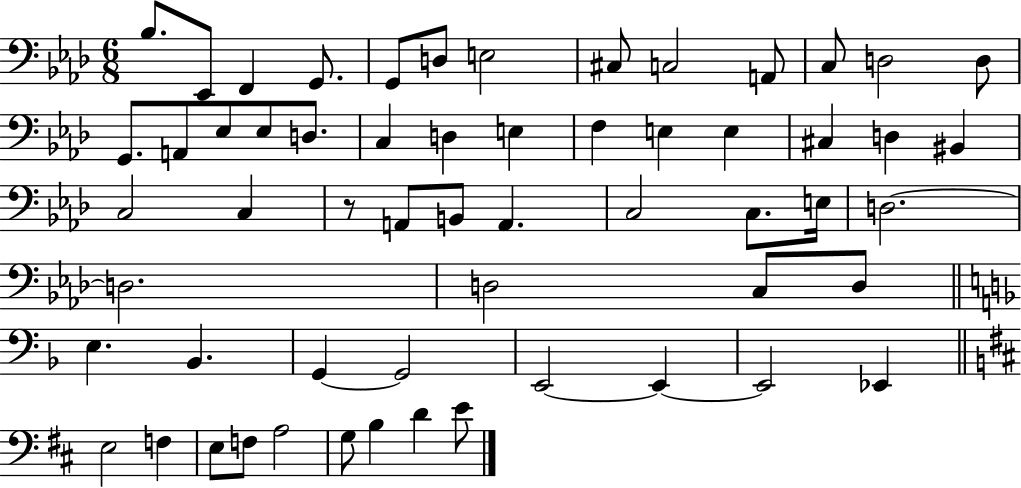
Bb3/e. Eb2/e F2/q G2/e. G2/e D3/e E3/h C#3/e C3/h A2/e C3/e D3/h D3/e G2/e. A2/e Eb3/e Eb3/e D3/e. C3/q D3/q E3/q F3/q E3/q E3/q C#3/q D3/q B#2/q C3/h C3/q R/e A2/e B2/e A2/q. C3/h C3/e. E3/s D3/h. D3/h. D3/h C3/e D3/e E3/q. Bb2/q. G2/q G2/h E2/h E2/q E2/h Eb2/q E3/h F3/q E3/e F3/e A3/h G3/e B3/q D4/q E4/e